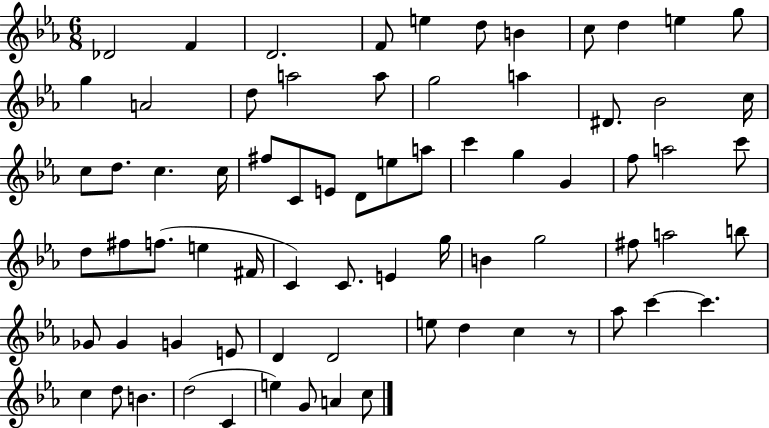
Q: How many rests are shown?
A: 1